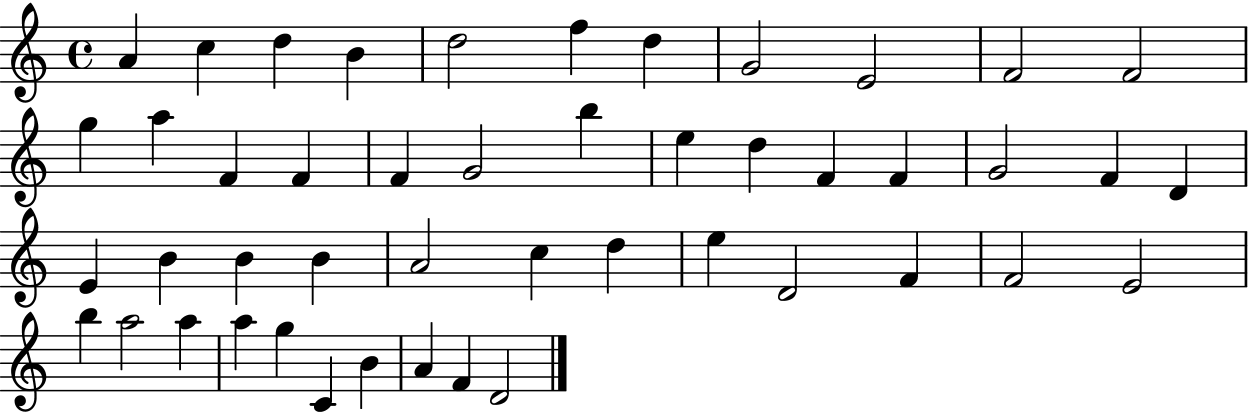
{
  \clef treble
  \time 4/4
  \defaultTimeSignature
  \key c \major
  a'4 c''4 d''4 b'4 | d''2 f''4 d''4 | g'2 e'2 | f'2 f'2 | \break g''4 a''4 f'4 f'4 | f'4 g'2 b''4 | e''4 d''4 f'4 f'4 | g'2 f'4 d'4 | \break e'4 b'4 b'4 b'4 | a'2 c''4 d''4 | e''4 d'2 f'4 | f'2 e'2 | \break b''4 a''2 a''4 | a''4 g''4 c'4 b'4 | a'4 f'4 d'2 | \bar "|."
}